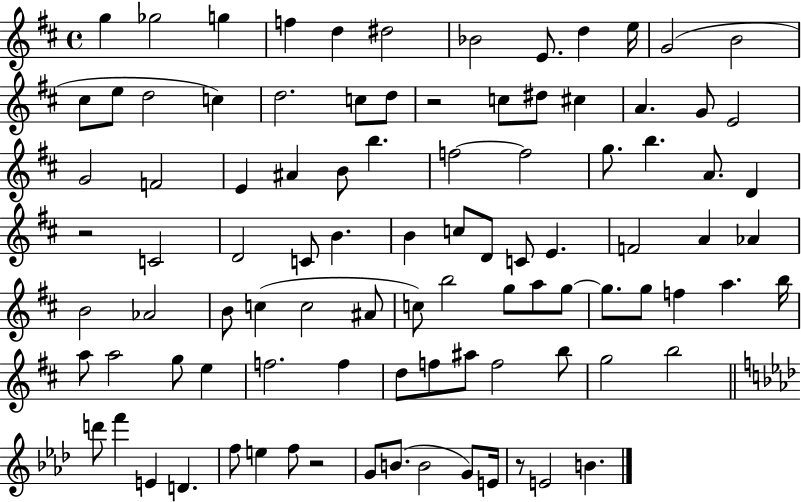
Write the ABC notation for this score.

X:1
T:
M:C
L:1/8
K:D
g2 _g4 =g2 | =f2 d2 ^d4 | _B4 E3/2 d2 e/2 | (G4 B4 |
c e d4 =c2) | d6 =c d | z4 =c ^d ^c2 | A3 G E4 |
G4 =F4 | E2 ^A2 B b3 | =f4- =f4 | g3/2 b3 A3/2 D2 |
z4 =C4 | D4 =C B3 | B2 =c D =C E3 | =F4 A2 _A2 |
B4 _A4 | B (=c2 =c4 ^A | =c) b4 g a g- | g3/2 g =f2 a3 b/2 |
a a4 g e2 | =f6 =f2 | d =f ^a =f4 b | g4 b4 ||
K:Fm
=d' f'2 =E2 =D3 | f =e2 f z4 | G (=B3/2 =B4 G) =E/2 | z =E4 =B3 |]